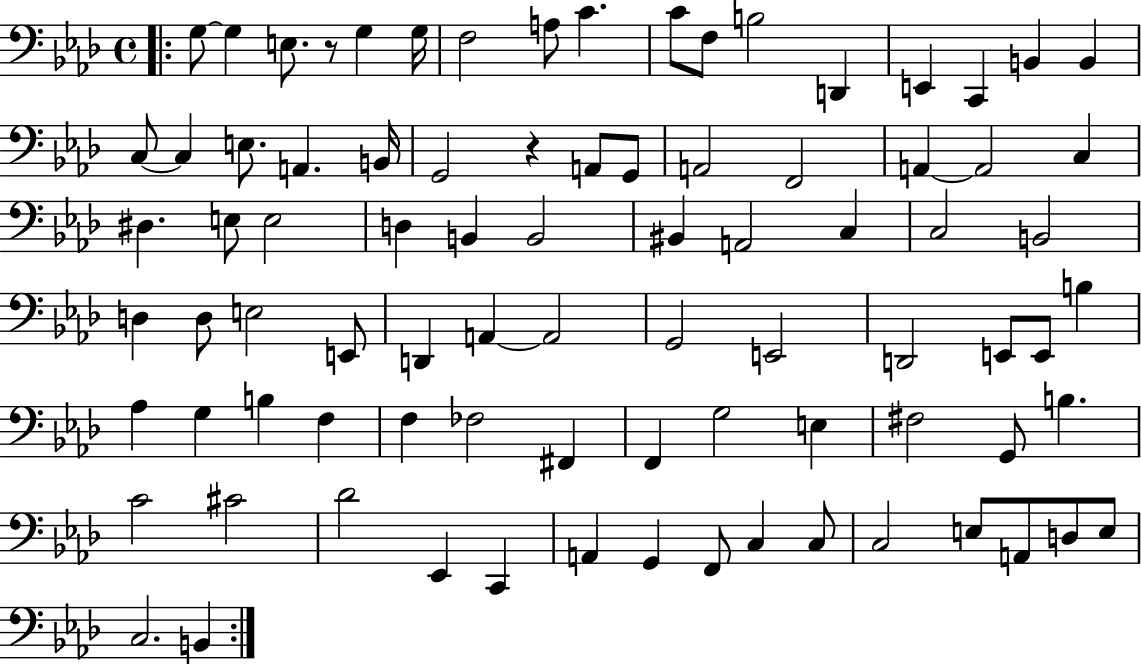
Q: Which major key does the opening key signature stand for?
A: Ab major